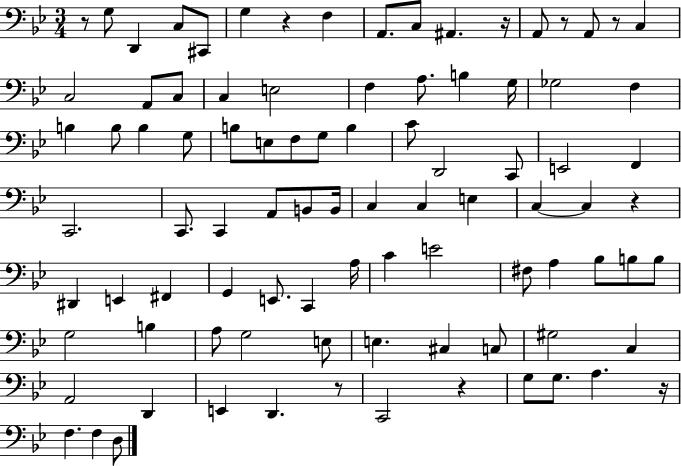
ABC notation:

X:1
T:
M:3/4
L:1/8
K:Bb clef=bass
z G, D,,2 C, ^C,, | G,2 z2 F,2 | A,,3/2 C, ^A,,3 z/2 | A,, z A,, z C,2 |
C,4 A,, C, | C,2 =E,4 | F,2 A,3/2 =B,2 G,/2 | _G,4 F,2 |
=B,2 =B, =B,2 G, | =B, =E, F, G, =B,2 | C D,,4 C,, | =E,,4 F,,2 |
C,,6 | C,,3/2 C,,2 A,, =B,, =B,,/2 | C,2 C,2 =E,2 | C,2- C,2 z2 |
^D,,2 =E,,2 ^F,,2 | G,,2 =E,,3/2 C,,2 A,/2 | C2 =E4 | ^F, A,2 B, =B, =B, |
G,4 =B,2 | A, G,4 =E, | =E,3 ^C,2 =C, | ^G,4 C,2 |
A,,4 D,,2 | =E,,2 D,,3 z | C,,4 z2 | G, G,3/2 A,3 z/2 |
F,3 F,2 D, |]